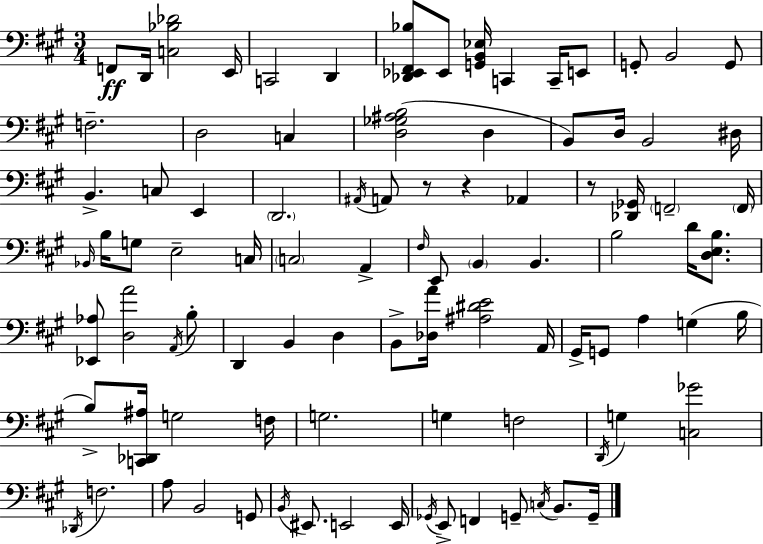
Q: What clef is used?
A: bass